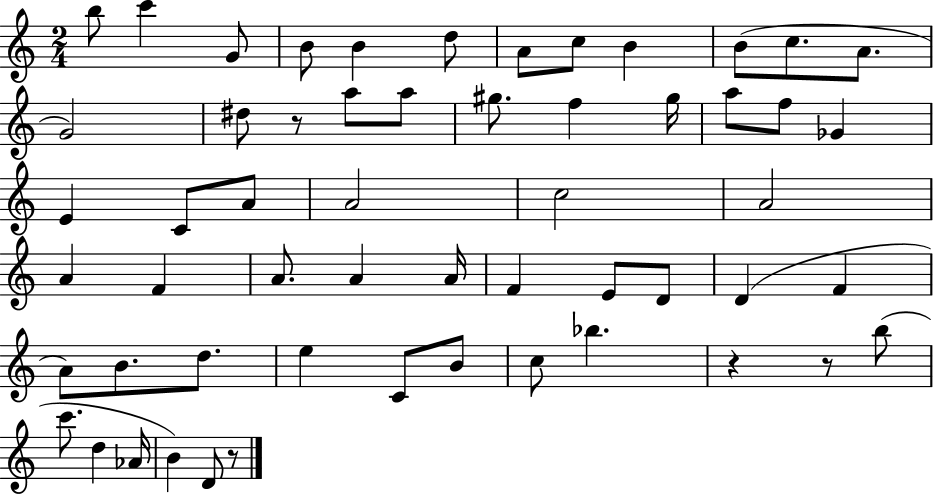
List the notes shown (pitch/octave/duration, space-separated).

B5/e C6/q G4/e B4/e B4/q D5/e A4/e C5/e B4/q B4/e C5/e. A4/e. G4/h D#5/e R/e A5/e A5/e G#5/e. F5/q G#5/s A5/e F5/e Gb4/q E4/q C4/e A4/e A4/h C5/h A4/h A4/q F4/q A4/e. A4/q A4/s F4/q E4/e D4/e D4/q F4/q A4/e B4/e. D5/e. E5/q C4/e B4/e C5/e Bb5/q. R/q R/e B5/e C6/e. D5/q Ab4/s B4/q D4/e R/e